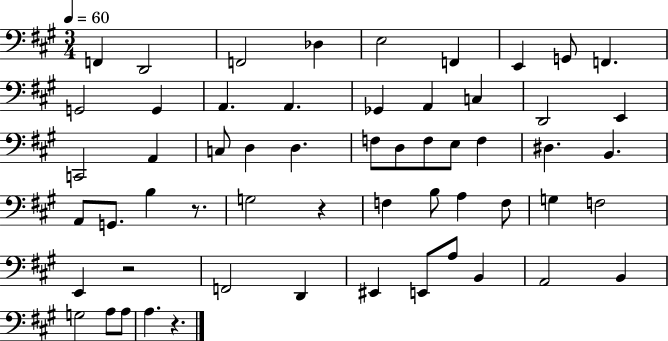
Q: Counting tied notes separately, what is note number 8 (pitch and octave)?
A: G2